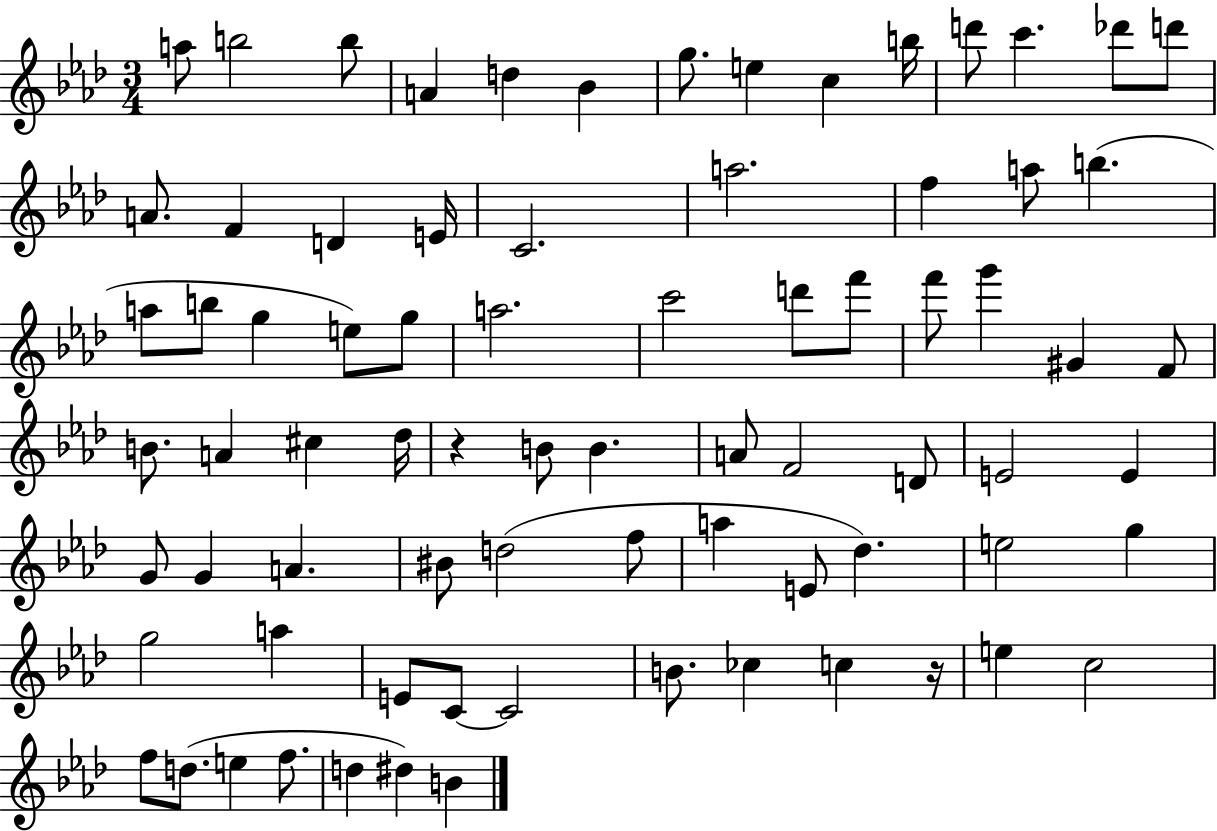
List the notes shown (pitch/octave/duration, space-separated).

A5/e B5/h B5/e A4/q D5/q Bb4/q G5/e. E5/q C5/q B5/s D6/e C6/q. Db6/e D6/e A4/e. F4/q D4/q E4/s C4/h. A5/h. F5/q A5/e B5/q. A5/e B5/e G5/q E5/e G5/e A5/h. C6/h D6/e F6/e F6/e G6/q G#4/q F4/e B4/e. A4/q C#5/q Db5/s R/q B4/e B4/q. A4/e F4/h D4/e E4/h E4/q G4/e G4/q A4/q. B#4/e D5/h F5/e A5/q E4/e Db5/q. E5/h G5/q G5/h A5/q E4/e C4/e C4/h B4/e. Cb5/q C5/q R/s E5/q C5/h F5/e D5/e. E5/q F5/e. D5/q D#5/q B4/q